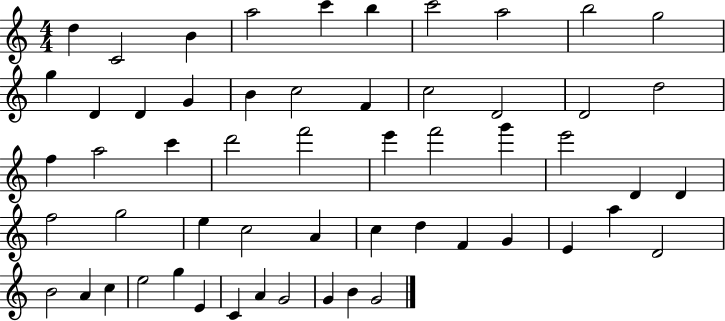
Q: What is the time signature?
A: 4/4